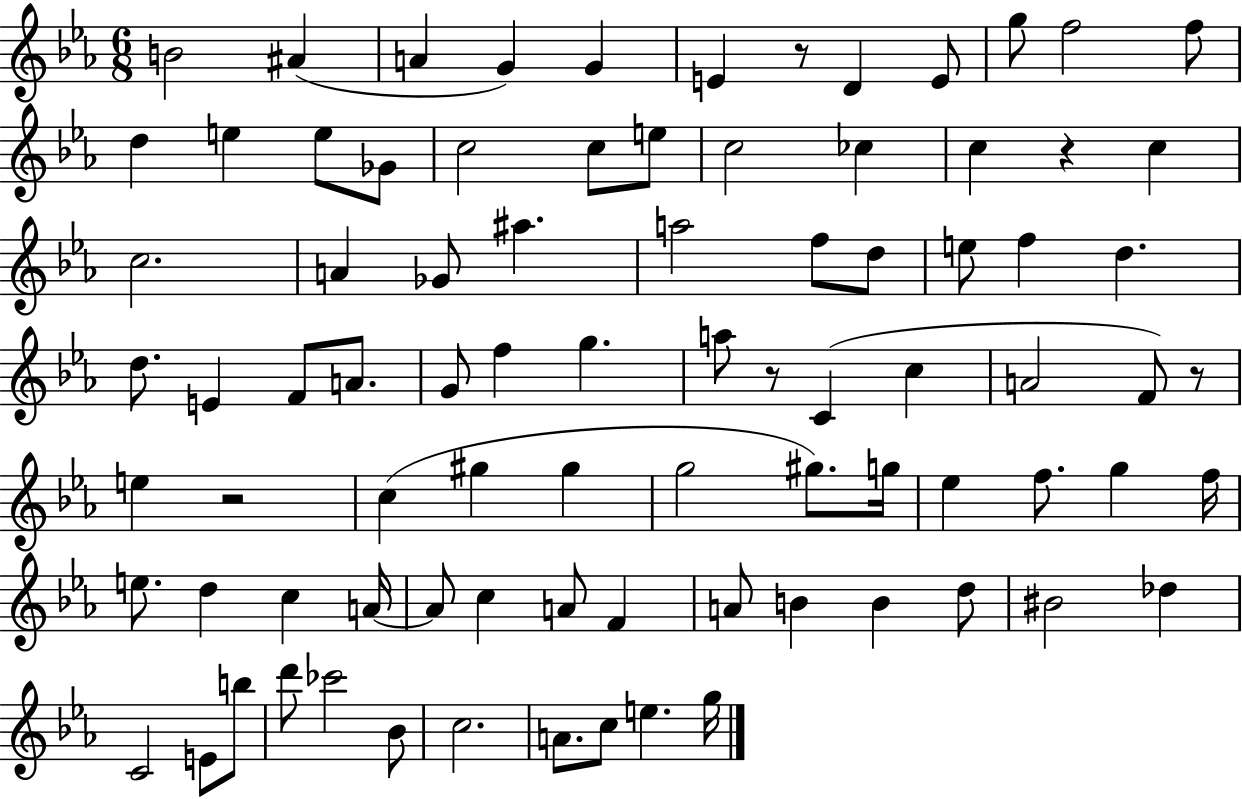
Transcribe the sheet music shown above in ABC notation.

X:1
T:
M:6/8
L:1/8
K:Eb
=B4 (^A2 | =A2 G2) G2 | =E2 z D2 =E | g f4 f |
d2 =e2 =e _G | c4 c =e | c4 _c2 | c2 z2 c2 |
c6 | =A2 _G ^a3 | =a4 f d | =e f2 d3 |
d3/2 =E2 F =A3/2 | G f2 g3 | =a z (C2 c2 | =A4 F) z |
=e2 z4 | (c2 ^g2 ^g2 | g4 ^g3/2) =g/2 | e2 f3/2 g2 f/2 |
=e3/2 d2 c2 =A/2- | =A c2 =A F2 | =A =B2 =B2 d | ^B4 _d2 |
C4 =E =b | d' _c'4 B | c6 | =A3/2 c =e3 g/2 |]